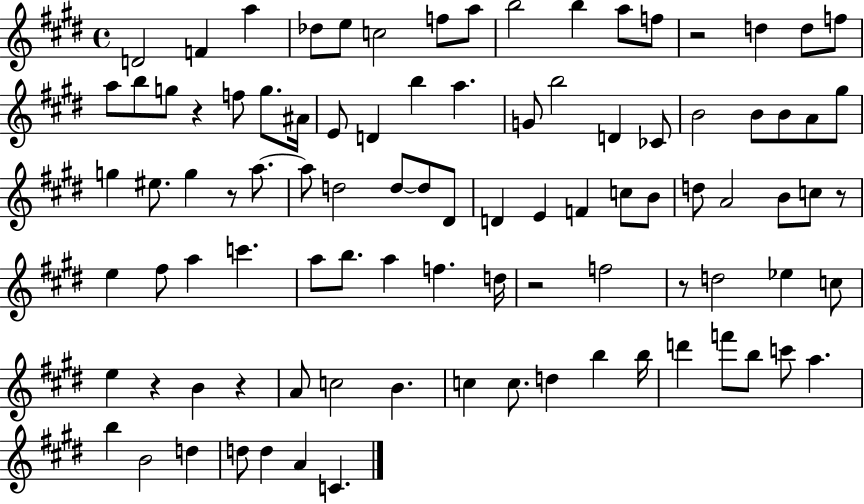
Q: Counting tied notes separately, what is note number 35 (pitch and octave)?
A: G5